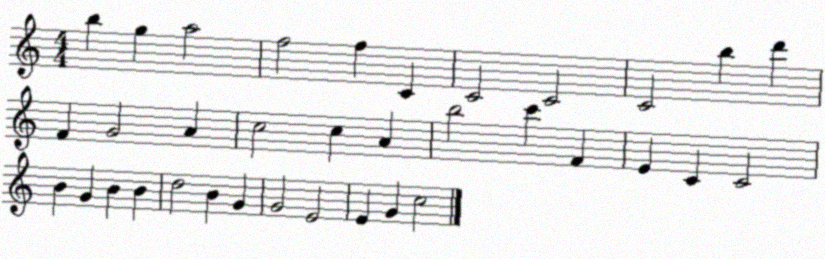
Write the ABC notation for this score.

X:1
T:
M:4/4
L:1/8
K:C
b2 g2 a4 | f4 f2 C2 | C4 C4 | C4 b2 d'2 |
F2 G4 A2 | c4 c2 A2 | b4 c'2 F2 | E2 C2 C4 |
B2 G2 B2 B2 | d4 B2 G2 | G4 E4 | E2 G2 c4 |]